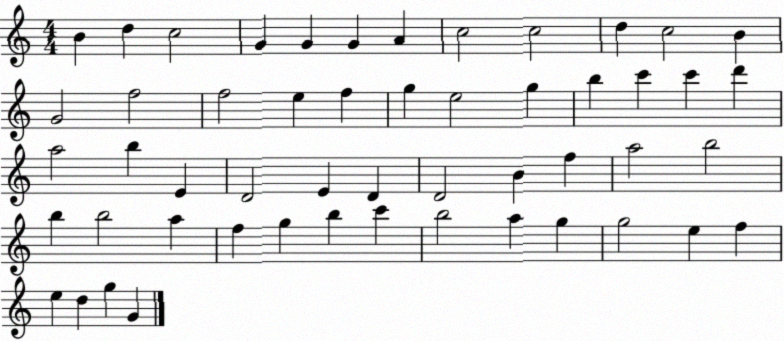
X:1
T:
M:4/4
L:1/8
K:C
B2 d2 c4 | G2 G2 G2 A2 | c4 c4 | d2 c4 B2 |
G4 f4 | f4 e2 f2 | g2 e4 g2 | b2 c'2 c'2 d'2 |
a4 b2 E2 | D4 E2 D2 | D4 B2 f2 | a4 b4 |
b2 b4 a2 | f2 g2 b2 c'2 | b4 a2 g2 | g4 e2 f2 |
e2 d2 g2 G2 |]